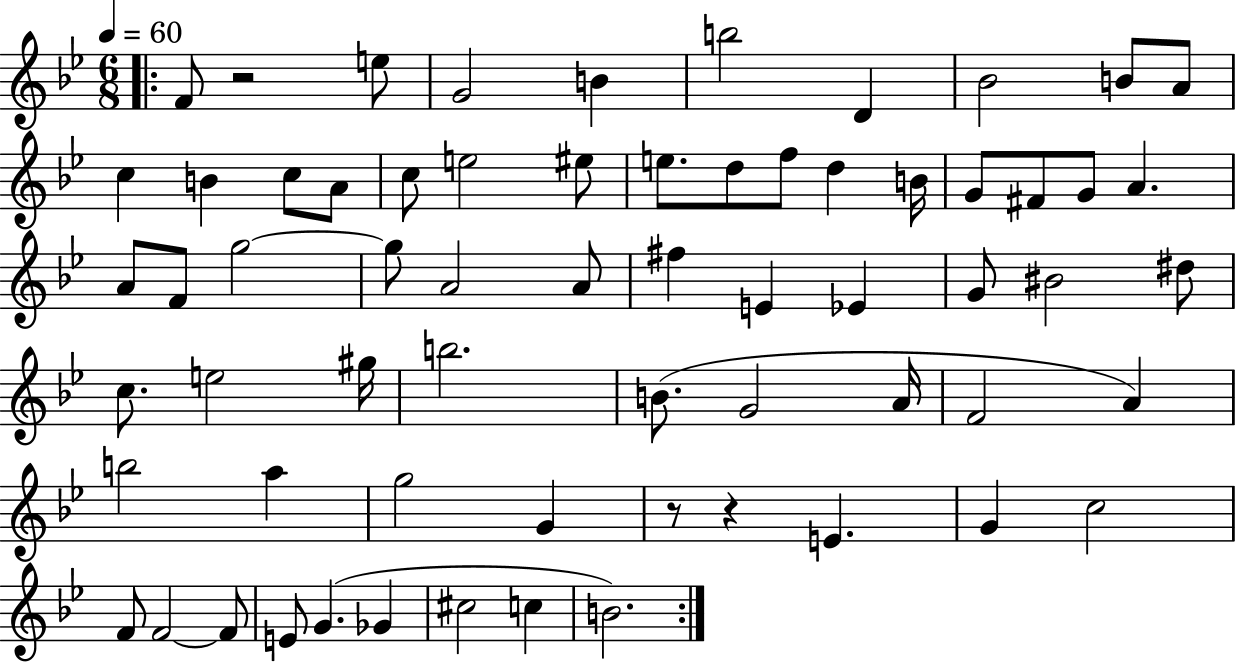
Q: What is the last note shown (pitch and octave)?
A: B4